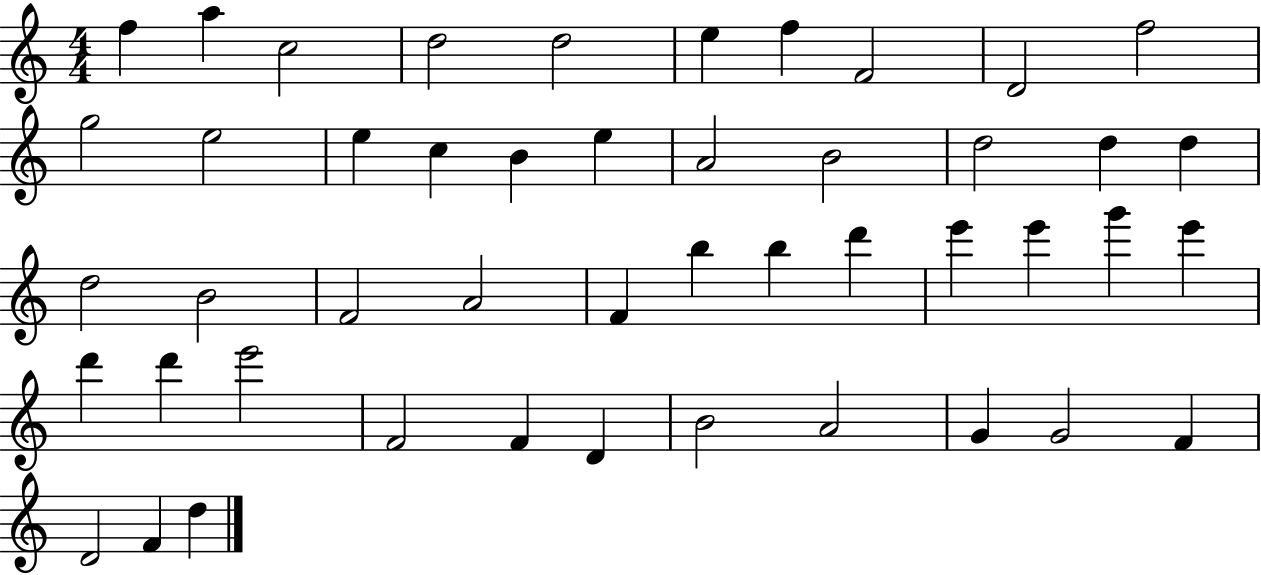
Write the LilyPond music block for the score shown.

{
  \clef treble
  \numericTimeSignature
  \time 4/4
  \key c \major
  f''4 a''4 c''2 | d''2 d''2 | e''4 f''4 f'2 | d'2 f''2 | \break g''2 e''2 | e''4 c''4 b'4 e''4 | a'2 b'2 | d''2 d''4 d''4 | \break d''2 b'2 | f'2 a'2 | f'4 b''4 b''4 d'''4 | e'''4 e'''4 g'''4 e'''4 | \break d'''4 d'''4 e'''2 | f'2 f'4 d'4 | b'2 a'2 | g'4 g'2 f'4 | \break d'2 f'4 d''4 | \bar "|."
}